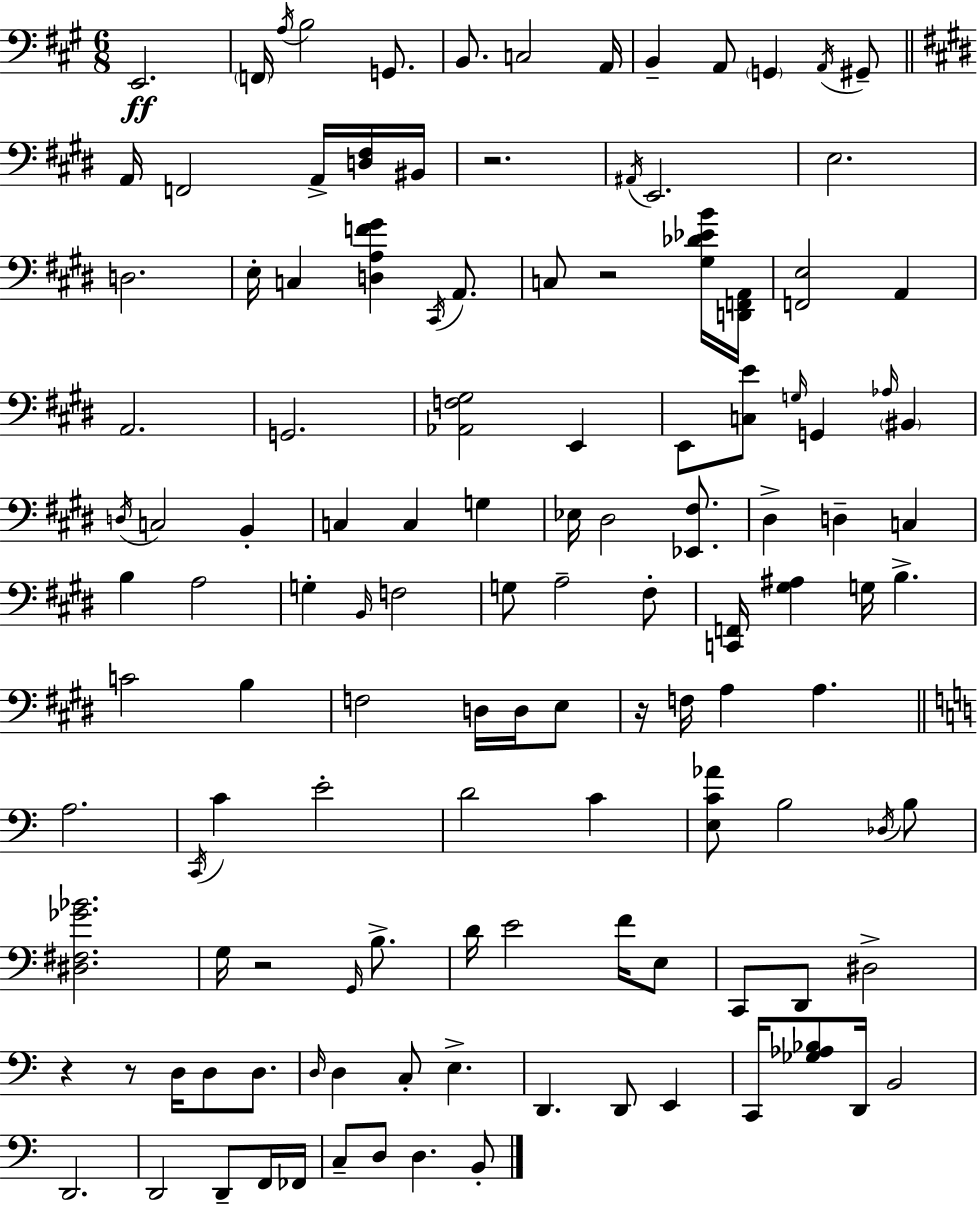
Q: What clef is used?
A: bass